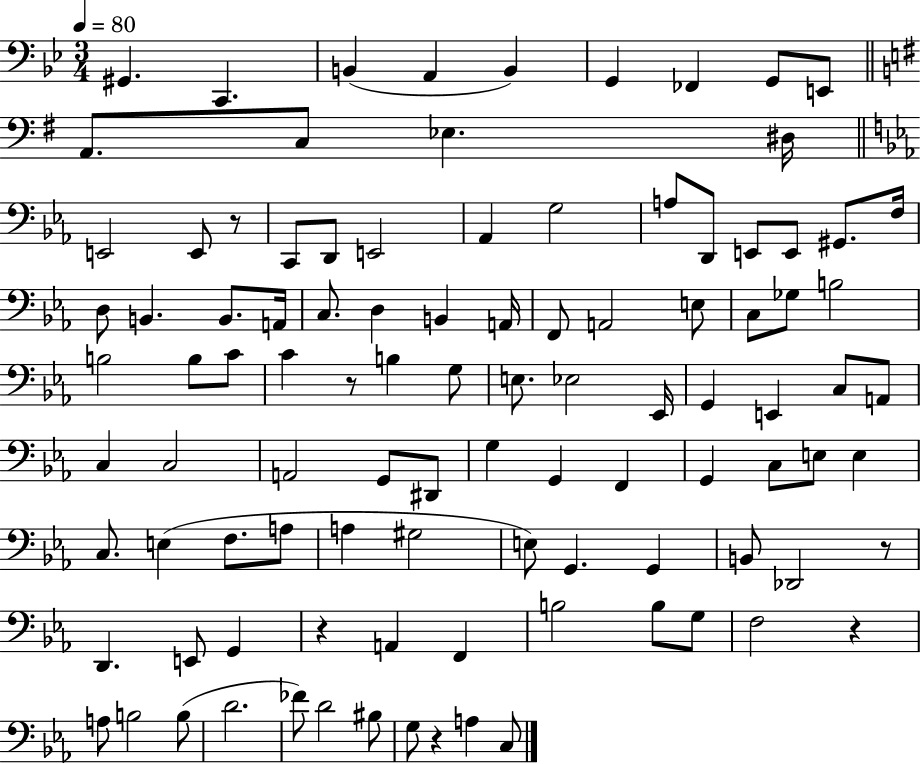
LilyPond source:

{
  \clef bass
  \numericTimeSignature
  \time 3/4
  \key bes \major
  \tempo 4 = 80
  gis,4. c,4. | b,4( a,4 b,4) | g,4 fes,4 g,8 e,8 | \bar "||" \break \key e \minor a,8. c8 ees4. dis16 | \bar "||" \break \key c \minor e,2 e,8 r8 | c,8 d,8 e,2 | aes,4 g2 | a8 d,8 e,8 e,8 gis,8. f16 | \break d8 b,4. b,8. a,16 | c8. d4 b,4 a,16 | f,8 a,2 e8 | c8 ges8 b2 | \break b2 b8 c'8 | c'4 r8 b4 g8 | e8. ees2 ees,16 | g,4 e,4 c8 a,8 | \break c4 c2 | a,2 g,8 dis,8 | g4 g,4 f,4 | g,4 c8 e8 e4 | \break c8. e4( f8. a8 | a4 gis2 | e8) g,4. g,4 | b,8 des,2 r8 | \break d,4. e,8 g,4 | r4 a,4 f,4 | b2 b8 g8 | f2 r4 | \break a8 b2 b8( | d'2. | fes'8) d'2 bis8 | g8 r4 a4 c8 | \break \bar "|."
}